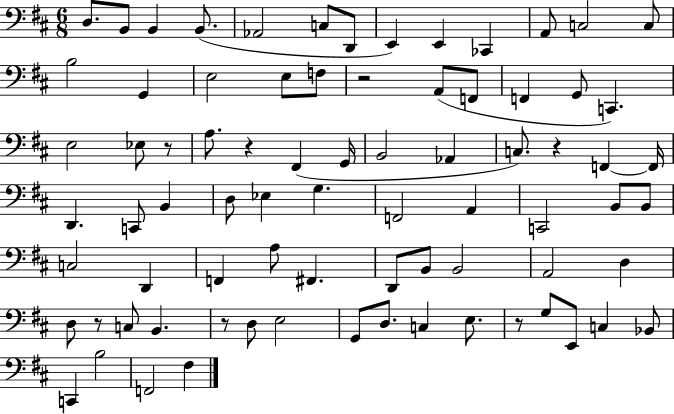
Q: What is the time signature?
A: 6/8